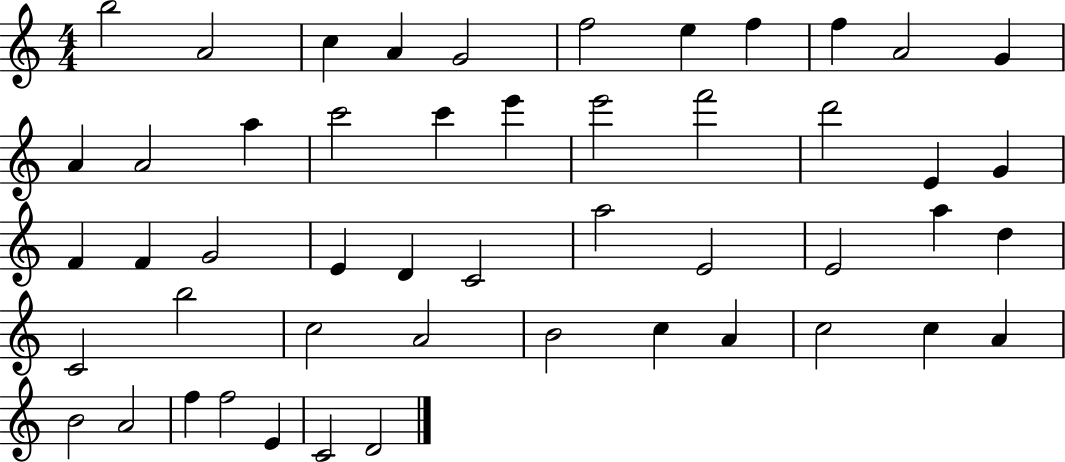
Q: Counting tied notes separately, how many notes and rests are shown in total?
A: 50